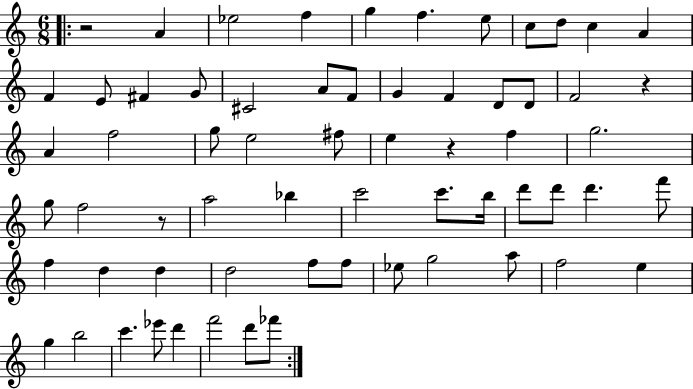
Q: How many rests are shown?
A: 4